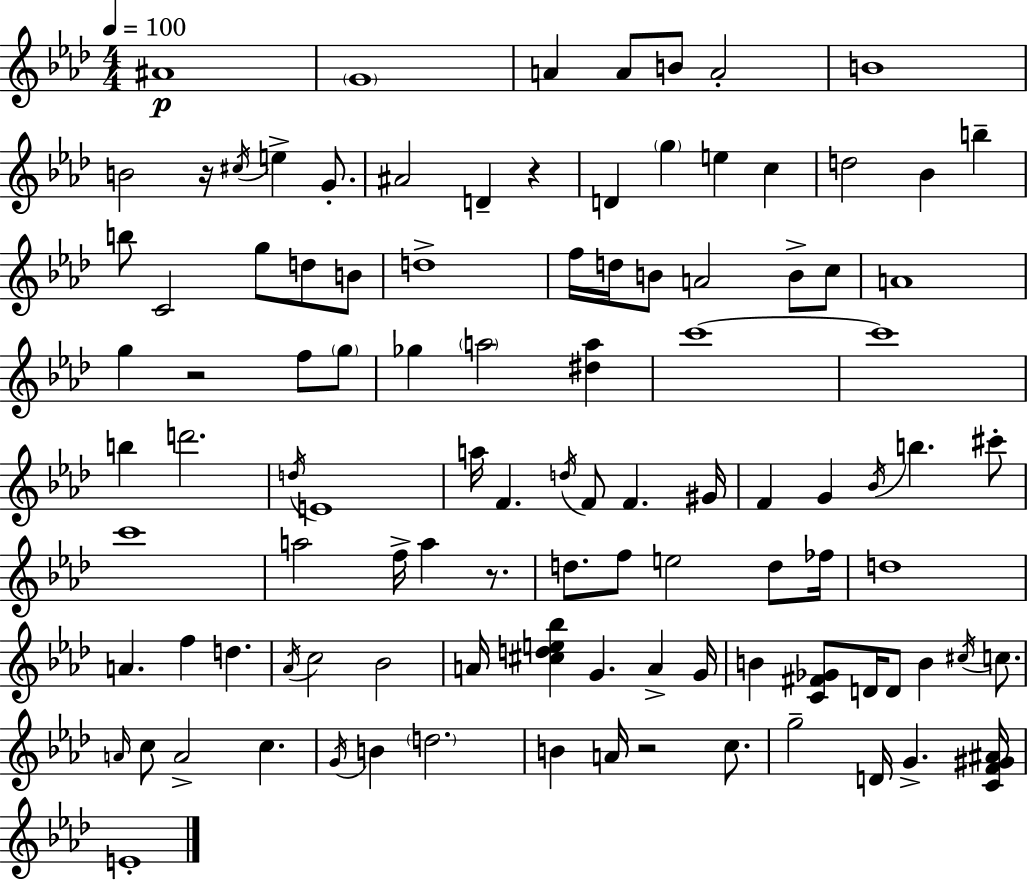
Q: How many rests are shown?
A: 5